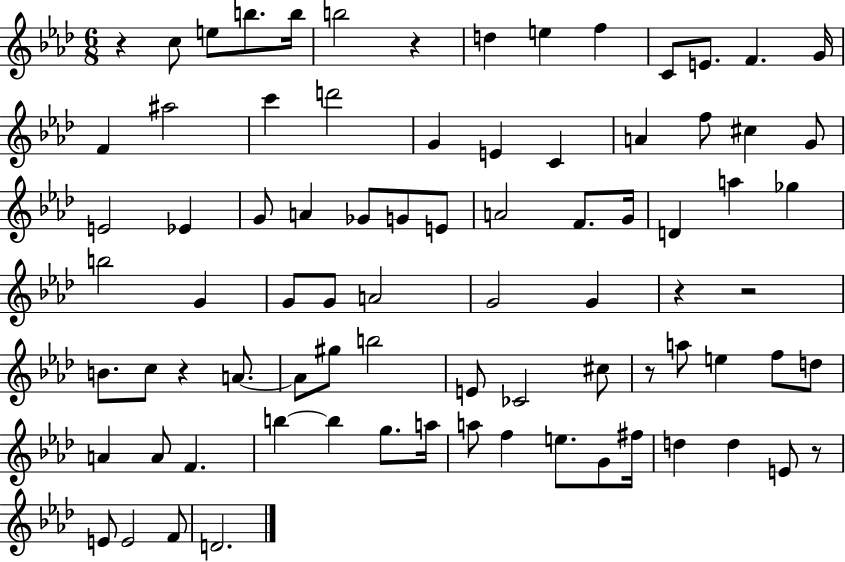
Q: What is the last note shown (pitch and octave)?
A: D4